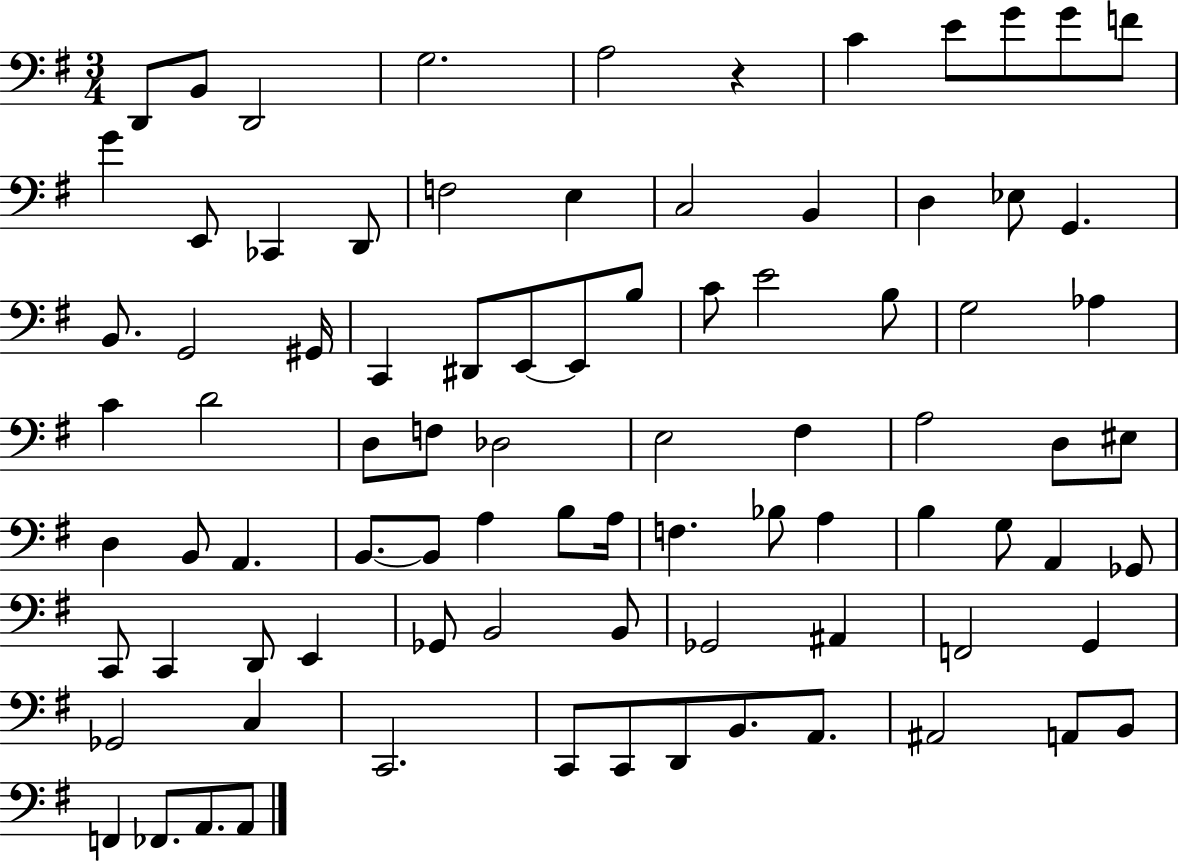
D2/e B2/e D2/h G3/h. A3/h R/q C4/q E4/e G4/e G4/e F4/e G4/q E2/e Cb2/q D2/e F3/h E3/q C3/h B2/q D3/q Eb3/e G2/q. B2/e. G2/h G#2/s C2/q D#2/e E2/e E2/e B3/e C4/e E4/h B3/e G3/h Ab3/q C4/q D4/h D3/e F3/e Db3/h E3/h F#3/q A3/h D3/e E#3/e D3/q B2/e A2/q. B2/e. B2/e A3/q B3/e A3/s F3/q. Bb3/e A3/q B3/q G3/e A2/q Gb2/e C2/e C2/q D2/e E2/q Gb2/e B2/h B2/e Gb2/h A#2/q F2/h G2/q Gb2/h C3/q C2/h. C2/e C2/e D2/e B2/e. A2/e. A#2/h A2/e B2/e F2/q Fb2/e. A2/e. A2/e